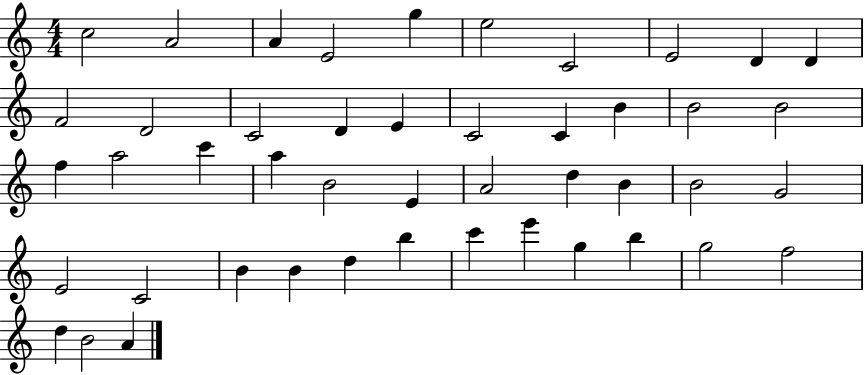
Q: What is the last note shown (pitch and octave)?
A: A4